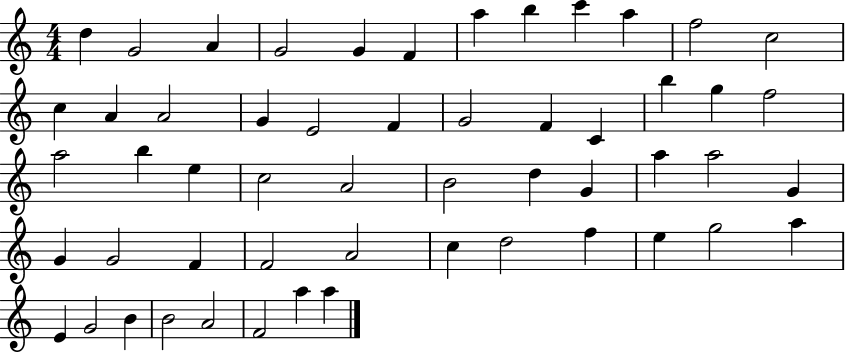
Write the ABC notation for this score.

X:1
T:
M:4/4
L:1/8
K:C
d2 G4 A2 | G4 G2 F2 | a2 b2 c'2 a2 | f4 c4 |
c2 A2 A4 | G2 E4 F2 | G4 F2 C2 | b2 g2 f4 |
a4 b2 e2 | c4 A4 | B4 d2 G2 | a2 a4 G2 |
G2 G4 F2 | F4 A4 | c2 d4 f2 | e2 g4 a2 |
E2 G4 B2 | B4 A4 | F4 a2 a2 |]